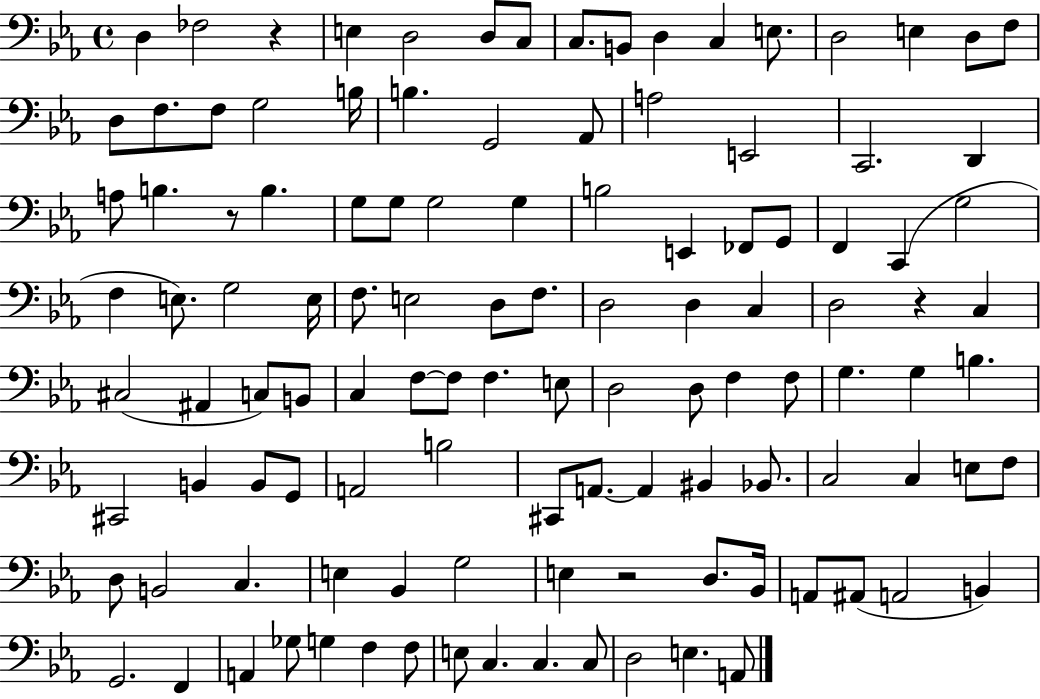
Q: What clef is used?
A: bass